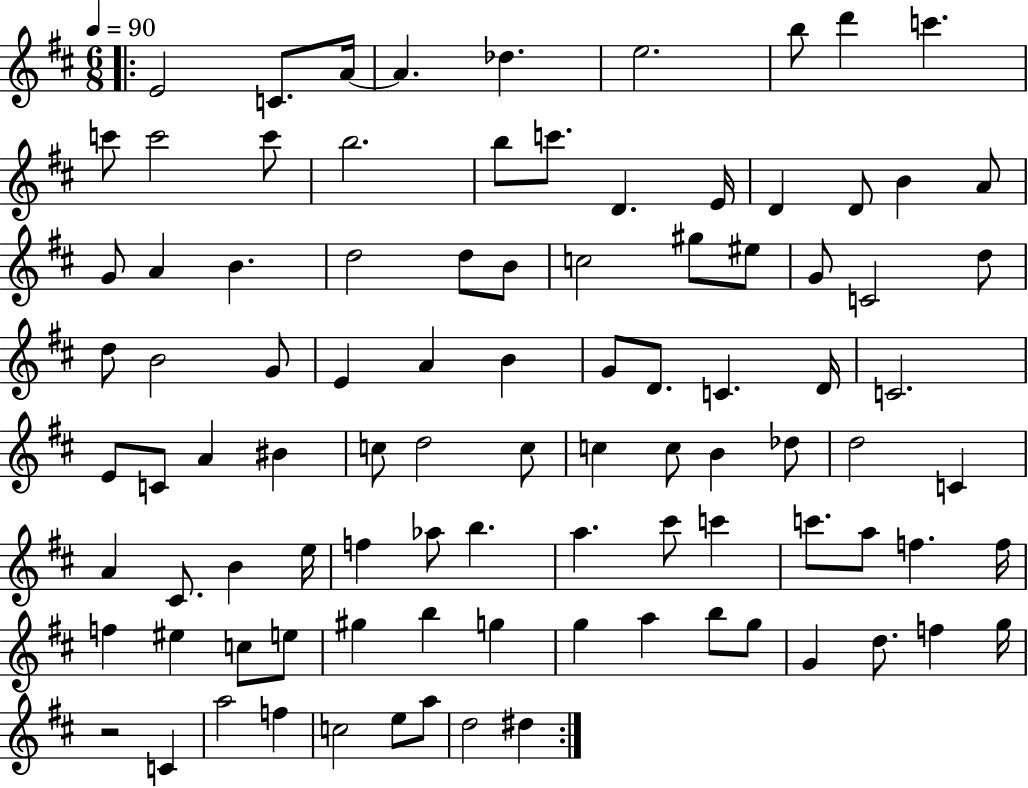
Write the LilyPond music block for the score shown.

{
  \clef treble
  \numericTimeSignature
  \time 6/8
  \key d \major
  \tempo 4 = 90
  \repeat volta 2 { \bar ".|:" e'2 c'8. a'16~ | a'4. des''4. | e''2. | b''8 d'''4 c'''4. | \break c'''8 c'''2 c'''8 | b''2. | b''8 c'''8. d'4. e'16 | d'4 d'8 b'4 a'8 | \break g'8 a'4 b'4. | d''2 d''8 b'8 | c''2 gis''8 eis''8 | g'8 c'2 d''8 | \break d''8 b'2 g'8 | e'4 a'4 b'4 | g'8 d'8. c'4. d'16 | c'2. | \break e'8 c'8 a'4 bis'4 | c''8 d''2 c''8 | c''4 c''8 b'4 des''8 | d''2 c'4 | \break a'4 cis'8. b'4 e''16 | f''4 aes''8 b''4. | a''4. cis'''8 c'''4 | c'''8. a''8 f''4. f''16 | \break f''4 eis''4 c''8 e''8 | gis''4 b''4 g''4 | g''4 a''4 b''8 g''8 | g'4 d''8. f''4 g''16 | \break r2 c'4 | a''2 f''4 | c''2 e''8 a''8 | d''2 dis''4 | \break }
}